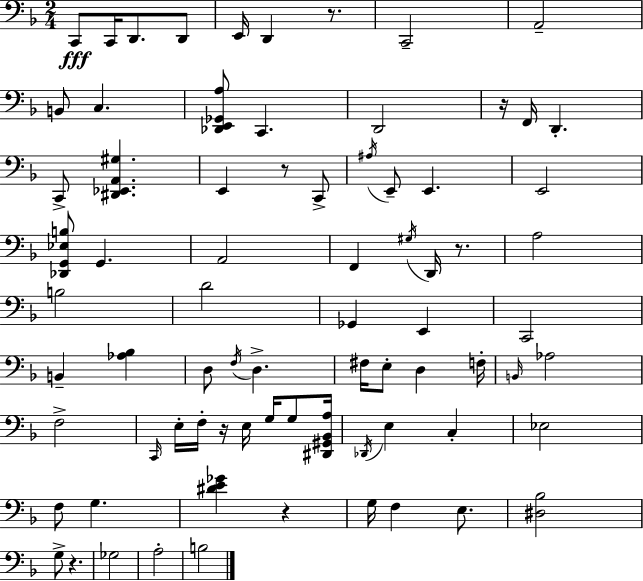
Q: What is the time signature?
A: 2/4